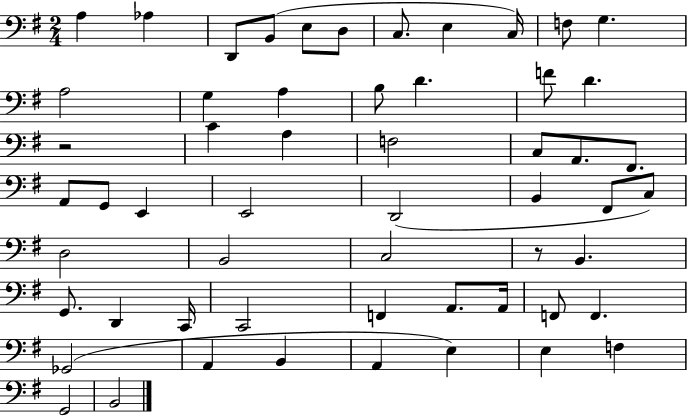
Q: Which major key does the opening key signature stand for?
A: G major